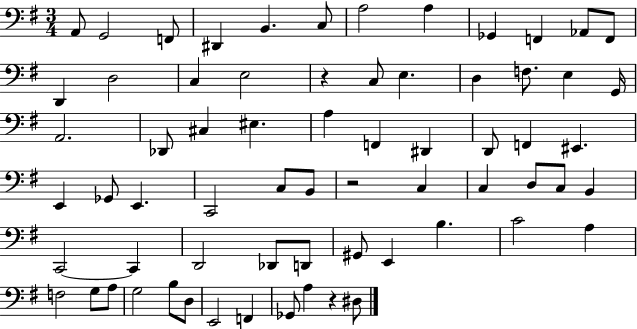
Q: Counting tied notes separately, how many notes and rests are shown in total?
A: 67